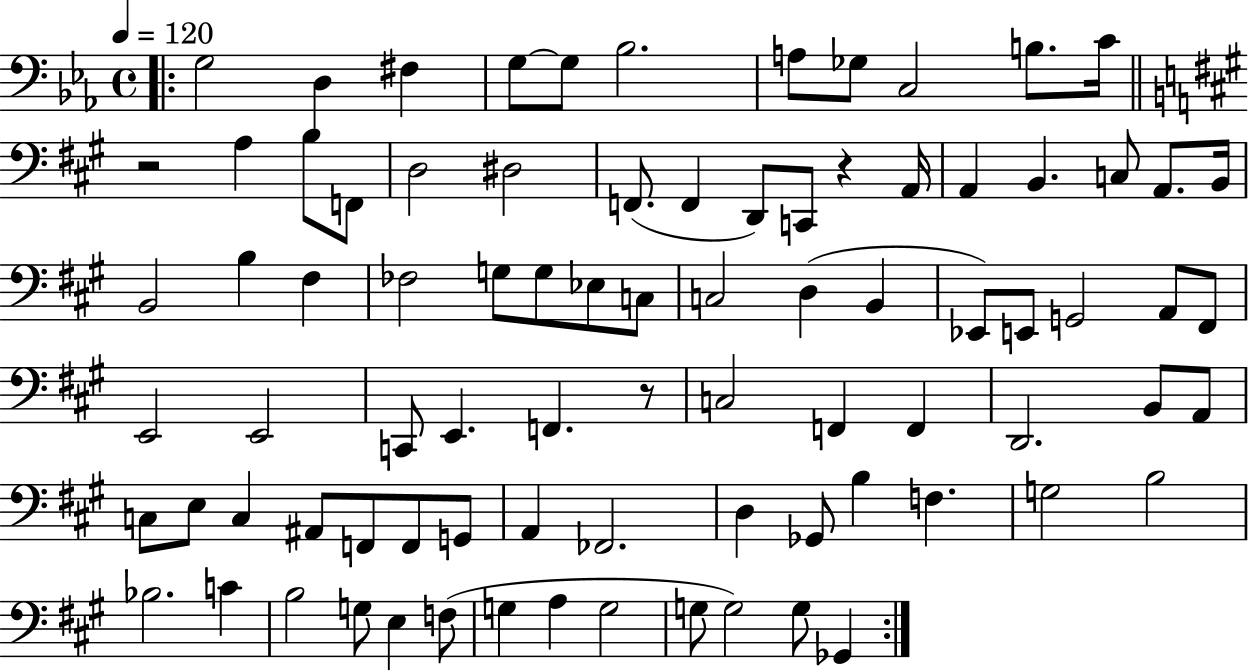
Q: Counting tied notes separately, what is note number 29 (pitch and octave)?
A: F#3